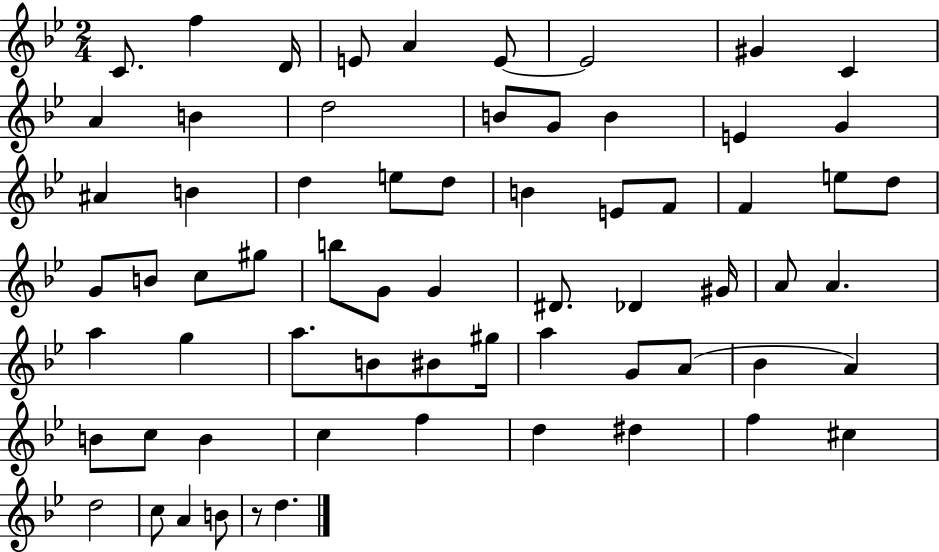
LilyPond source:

{
  \clef treble
  \numericTimeSignature
  \time 2/4
  \key bes \major
  c'8. f''4 d'16 | e'8 a'4 e'8~ | e'2 | gis'4 c'4 | \break a'4 b'4 | d''2 | b'8 g'8 b'4 | e'4 g'4 | \break ais'4 b'4 | d''4 e''8 d''8 | b'4 e'8 f'8 | f'4 e''8 d''8 | \break g'8 b'8 c''8 gis''8 | b''8 g'8 g'4 | dis'8. des'4 gis'16 | a'8 a'4. | \break a''4 g''4 | a''8. b'8 bis'8 gis''16 | a''4 g'8 a'8( | bes'4 a'4) | \break b'8 c''8 b'4 | c''4 f''4 | d''4 dis''4 | f''4 cis''4 | \break d''2 | c''8 a'4 b'8 | r8 d''4. | \bar "|."
}